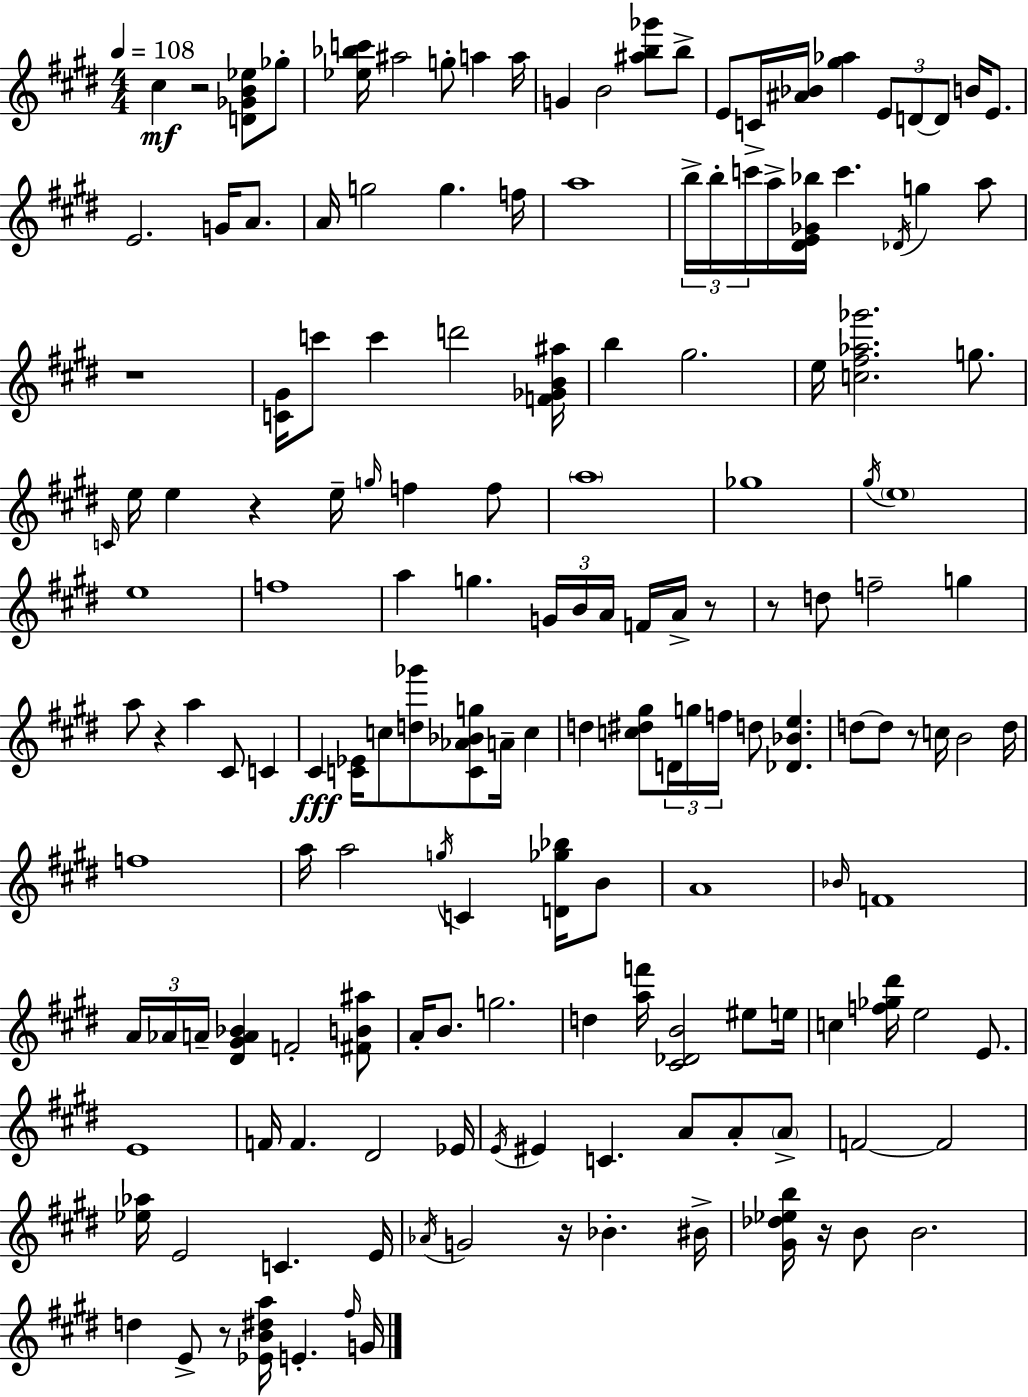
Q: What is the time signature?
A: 4/4